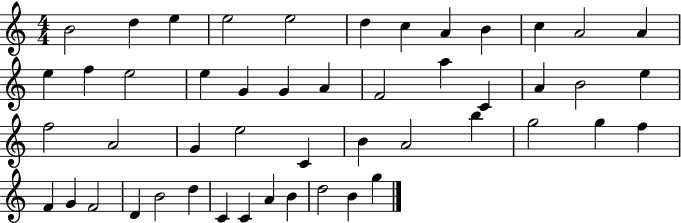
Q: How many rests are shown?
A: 0